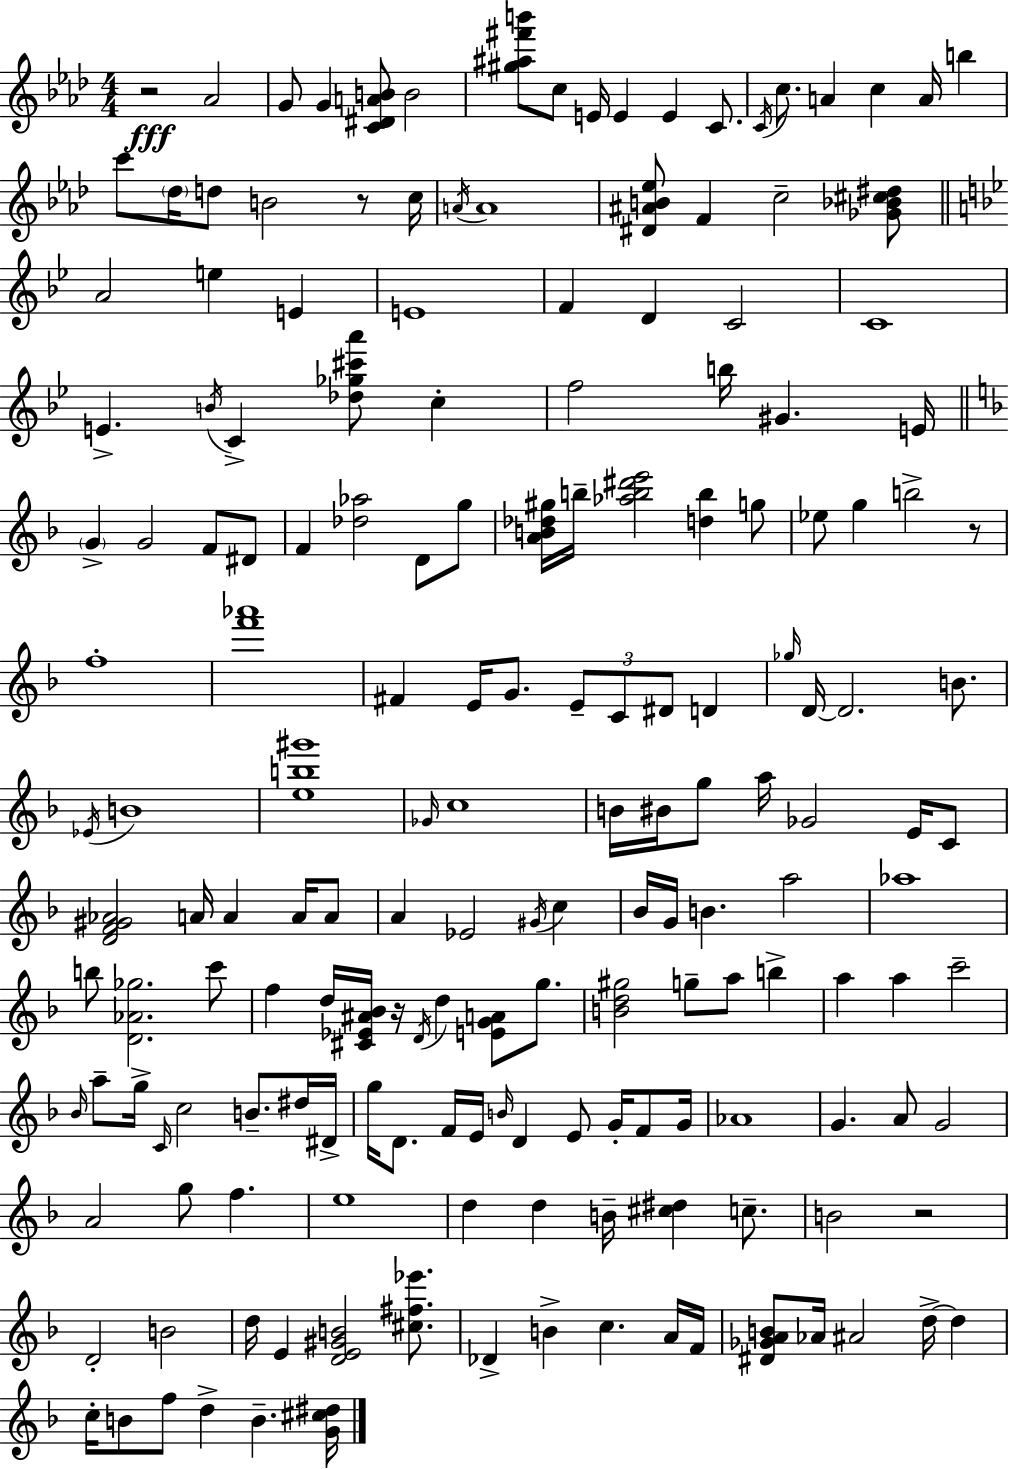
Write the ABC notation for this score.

X:1
T:
M:4/4
L:1/8
K:Ab
!fff!z4 A4 | G G2 [C^D=A=B] =B4 | [^g^a^f'=b'] c =E/2 =E2 =E2 C3/2 | {/C/2} c3/2 =A2 c2 =A/2 =b2 |
c' d/2 =d =B4 z c/2 | {/=A/2} =A8 | [^D^A=Be] F2 !tenuto!c4 [_G_B^c^d] ||
K:Bb
A4 =e2 =E2 | =E8 | F2 D2 C4 | C8 |
!accent!=E3 {/=B/2} !accent!C2 [_d_g^c'a'] .=c2 | f4 =b/2 ^G3 =E/2 ||
K:Dm
!accent!G2 G4 F ^D | F2 [_d_a]4 =D g | [A=B_d^g]/2 !tenuto!=b/2 [_a=b^d'e']4 [=d=b]2 =g | _e g2 !accent!=b4 z |
.f8 | [f'_a']8 | ^F2 E/2 G3/2 (3!tenuto!E C ^D =D2 | {_g/2} D/2- D6 =B3/2 |
{/_E/2} =B8 | [e=b^g']8 | {_G/2} c8 | =B/2 ^B/2 g a/2 _G4 E/2 C |
[DF^G_A]4 =A/2 =A2 =A/2 =A | A2 _E4 {/^G/2} c2 | B/2 G/2 =B3 a4 | _a8 |
=b [D_A_g]6 c' | f2 d/2 [^C_E^AB]/2 z/2 {/D/2} d2 [=EG=A] g3/2 | [=Bd^g]4 !tenuto!=g a !accent!=b2 | a2 a2 !tenuto!c'4 |
{B/2} !tenuto!a !accent!g/2 {C/2} c4 !tenuto!=B3/2 ^d/2 !accent!^D/2 | g/2 D3/2 F/2 E/2 {=B/2} D2 E .G/2 F G/2 | _A8 | G3 A G4 |
A4 g f3 | e8 | d2 d2 !tenuto!=B/2 [^c^d]2 !tenuto!=c3/2 | =B4 z4 |
.D4 =B4 | d/2 E2 [DE^G=B]4 [^c^f_e']3/2 | !accent!_D2 !accent!=B2 c3 A/2 F/2 | [^D_GA=B] _A/2 ^A4 !accent!=d/2- =d2 |
.c/2 =B f !accent!d2 !tenuto!=B3 [G^c^d]/2 |]